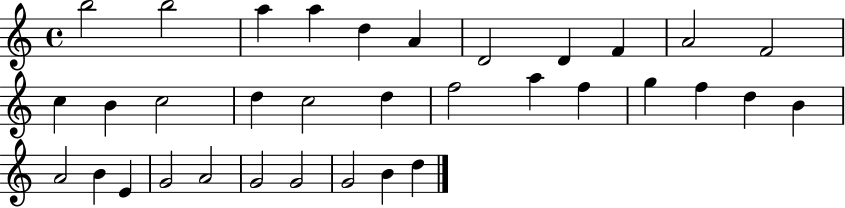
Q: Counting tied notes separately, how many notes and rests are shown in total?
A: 34